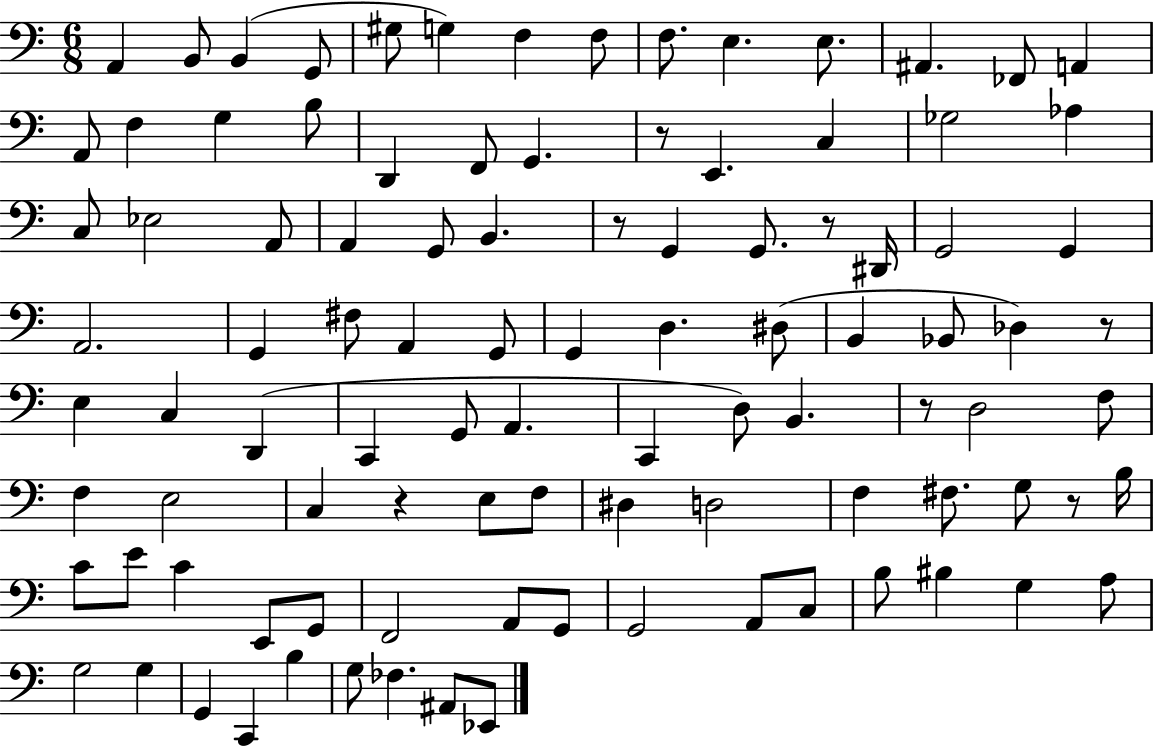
{
  \clef bass
  \numericTimeSignature
  \time 6/8
  \key c \major
  a,4 b,8 b,4( g,8 | gis8 g4) f4 f8 | f8. e4. e8. | ais,4. fes,8 a,4 | \break a,8 f4 g4 b8 | d,4 f,8 g,4. | r8 e,4. c4 | ges2 aes4 | \break c8 ees2 a,8 | a,4 g,8 b,4. | r8 g,4 g,8. r8 dis,16 | g,2 g,4 | \break a,2. | g,4 fis8 a,4 g,8 | g,4 d4. dis8( | b,4 bes,8 des4) r8 | \break e4 c4 d,4( | c,4 g,8 a,4. | c,4 d8) b,4. | r8 d2 f8 | \break f4 e2 | c4 r4 e8 f8 | dis4 d2 | f4 fis8. g8 r8 b16 | \break c'8 e'8 c'4 e,8 g,8 | f,2 a,8 g,8 | g,2 a,8 c8 | b8 bis4 g4 a8 | \break g2 g4 | g,4 c,4 b4 | g8 fes4. ais,8 ees,8 | \bar "|."
}